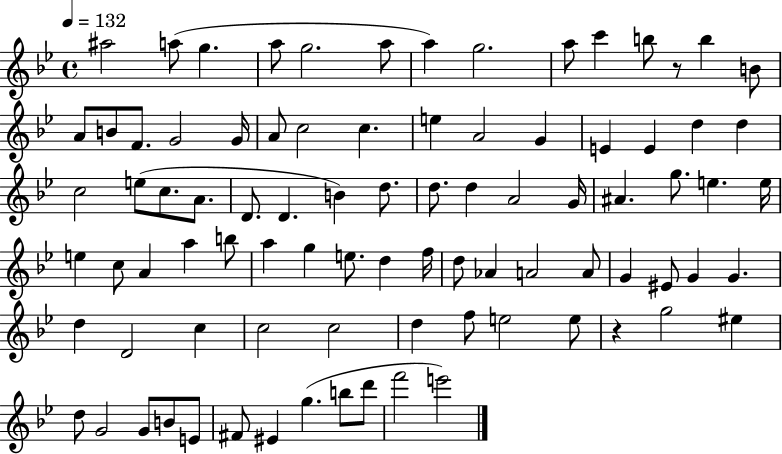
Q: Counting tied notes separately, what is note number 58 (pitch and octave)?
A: A4